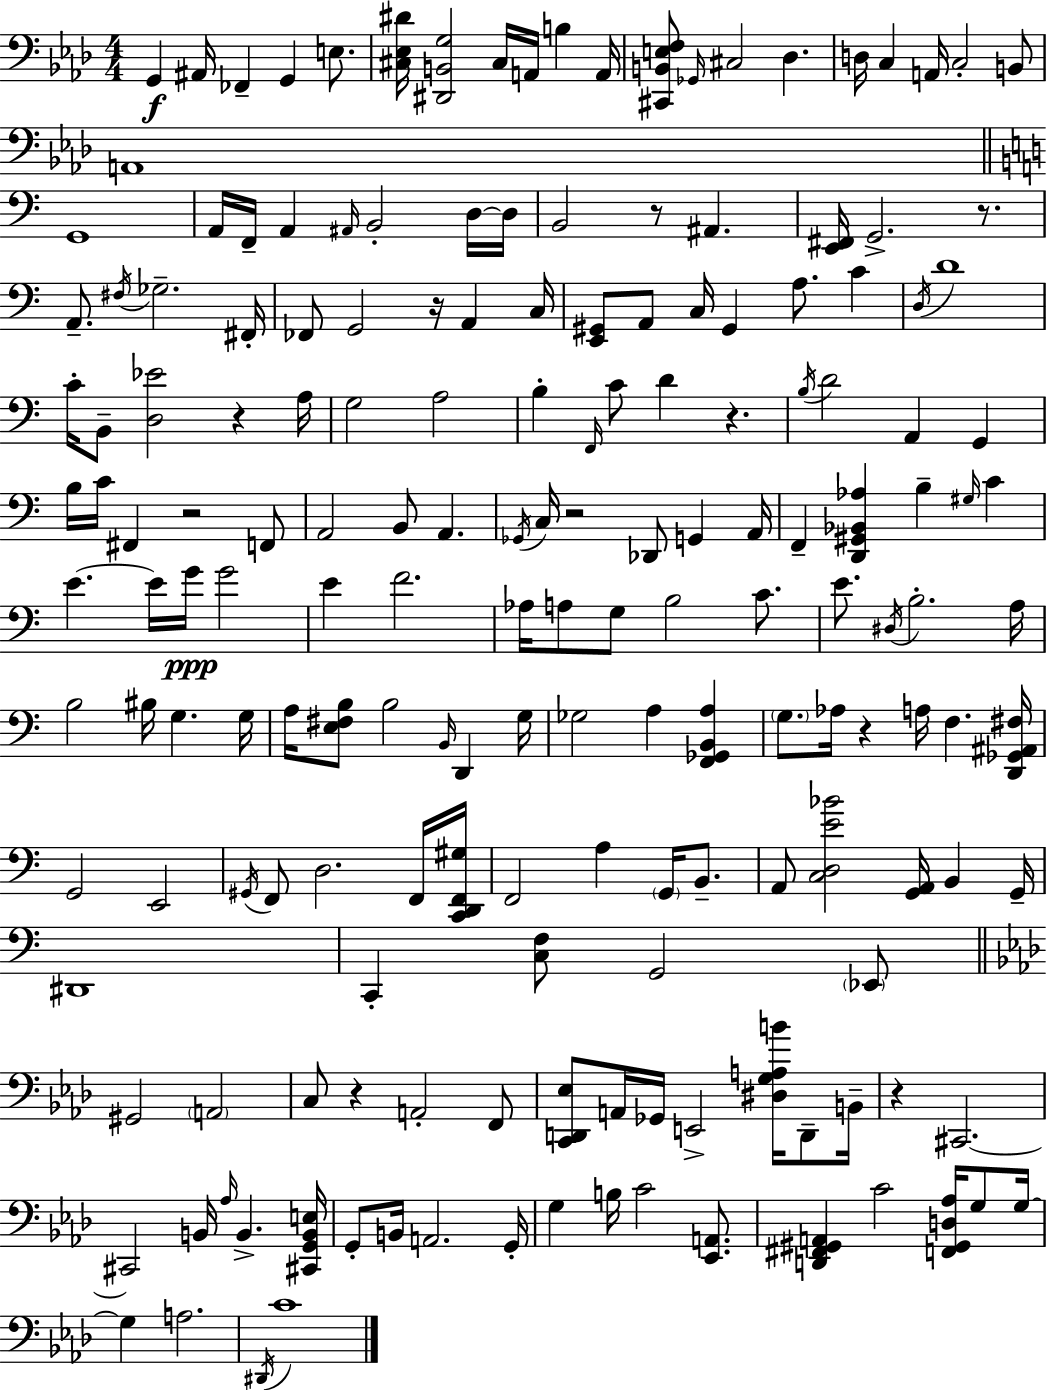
{
  \clef bass
  \numericTimeSignature
  \time 4/4
  \key f \minor
  g,4\f ais,16 fes,4-- g,4 e8. | <cis ees dis'>16 <dis, b, g>2 cis16 a,16 b4 a,16 | <cis, b, e f>8 \grace { ges,16 } cis2 des4. | d16 c4 a,16 c2-. b,8 | \break a,1 | \bar "||" \break \key a \minor g,1 | a,16 f,16-- a,4 \grace { ais,16 } b,2-. d16~ d16 | b,2 r8 ais,4. | <e, fis,>16 g,2.-> r8. | \break a,8.-- \acciaccatura { fis16 } ges2.-- fis,16-. | fes,8 g,2 r16 a,4 c16 | <e, gis,>8 a,8 c16 gis,4 a8. c'4 | \acciaccatura { d16 } d'1 | \break c'16-. b,8-- <d ees'>2 r4 a16 | g2 a2 | b4-. \grace { f,16 } c'8 d'4 r4. | \acciaccatura { b16 } d'2 a,4 g,4 | \break b16 c'16 fis,4 r2 f,8 | a,2 b,8 a,4. | \acciaccatura { ges,16 } c16 r2 des,8 g,4 a,16 | f,4-- <d, gis, bes, aes>4 b4-- \grace { gis16 } c'4 | \break e'4.~ e'16 g'16\ppp g'2 | e'4 f'2. | aes16 a8 g8 b2 c'8. | e'8. \acciaccatura { dis16 } b2.-. a16 | \break b2 bis16 g4. g16 | a16 <e fis b>8 b2 \grace { b,16 } d,4 g16 | ges2 a4 <f, ges, b, a>4 | \parenthesize g8. aes16 r4 a16 f4. <d, ges, ais, fis>16 | \break g,2 e,2 | \acciaccatura { gis,16 } f,8 d2. f,16 <c, d, f, gis>16 | f,2 a4 \parenthesize g,16 b,8.-- | a,8 <c d e' bes'>2 <g, a,>16 b,4 g,16-- | \break dis,1 | c,4-. <c f>8 g,2 \parenthesize ees,8 | \bar "||" \break \key aes \major gis,2 \parenthesize a,2 | c8 r4 a,2-. f,8 | <c, d, ees>8 a,16 ges,16 e,2-> <dis g a b'>16 d,8-- b,16-- | r4 cis,2.~ | \break cis,2 b,16 \grace { aes16 } b,4.-> <cis, g, b, e>16 | g,8-. b,16 a,2. g,16-. | g4 b16 c'2 <ees, a,>8. | <d, fis, gis, a,>4 c'2 <f, gis, d aes>16 g8 g16~ | \break g4 a2. | \acciaccatura { dis,16 } c'1 | \bar "|."
}